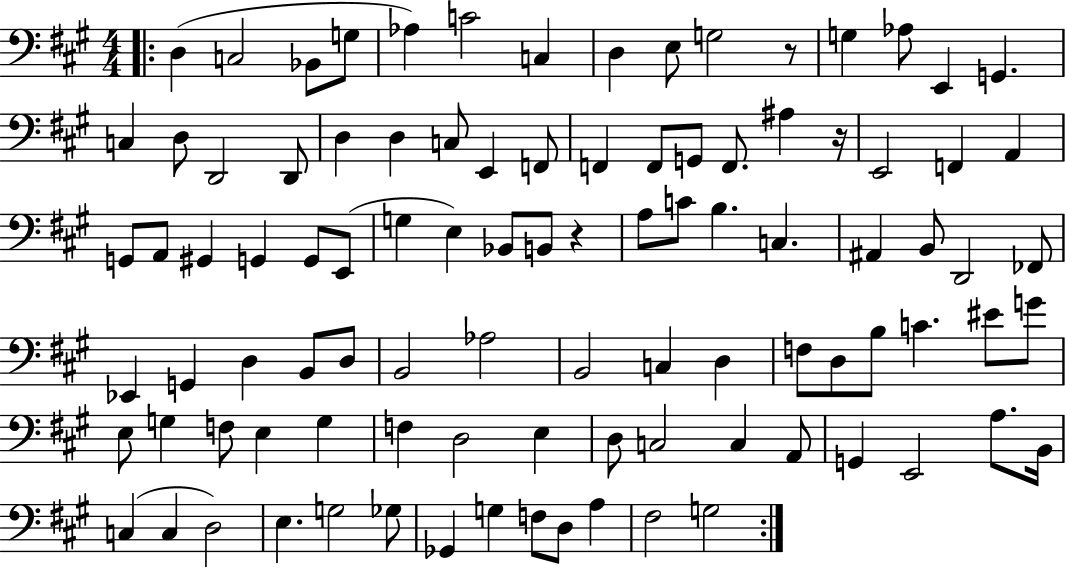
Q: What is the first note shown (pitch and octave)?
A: D3